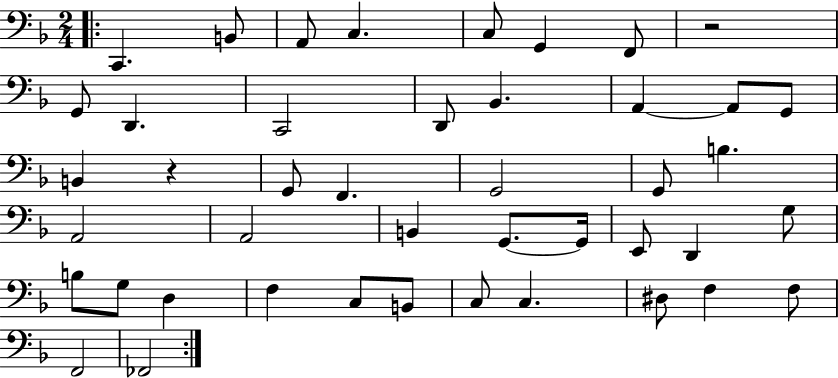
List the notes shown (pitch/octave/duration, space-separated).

C2/q. B2/e A2/e C3/q. C3/e G2/q F2/e R/h G2/e D2/q. C2/h D2/e Bb2/q. A2/q A2/e G2/e B2/q R/q G2/e F2/q. G2/h G2/e B3/q. A2/h A2/h B2/q G2/e. G2/s E2/e D2/q G3/e B3/e G3/e D3/q F3/q C3/e B2/e C3/e C3/q. D#3/e F3/q F3/e F2/h Fb2/h